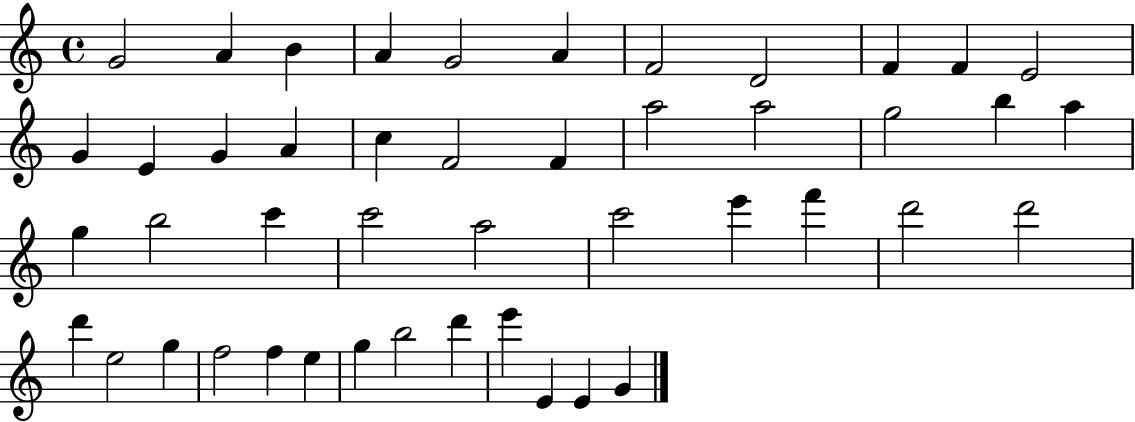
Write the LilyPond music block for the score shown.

{
  \clef treble
  \time 4/4
  \defaultTimeSignature
  \key c \major
  g'2 a'4 b'4 | a'4 g'2 a'4 | f'2 d'2 | f'4 f'4 e'2 | \break g'4 e'4 g'4 a'4 | c''4 f'2 f'4 | a''2 a''2 | g''2 b''4 a''4 | \break g''4 b''2 c'''4 | c'''2 a''2 | c'''2 e'''4 f'''4 | d'''2 d'''2 | \break d'''4 e''2 g''4 | f''2 f''4 e''4 | g''4 b''2 d'''4 | e'''4 e'4 e'4 g'4 | \break \bar "|."
}